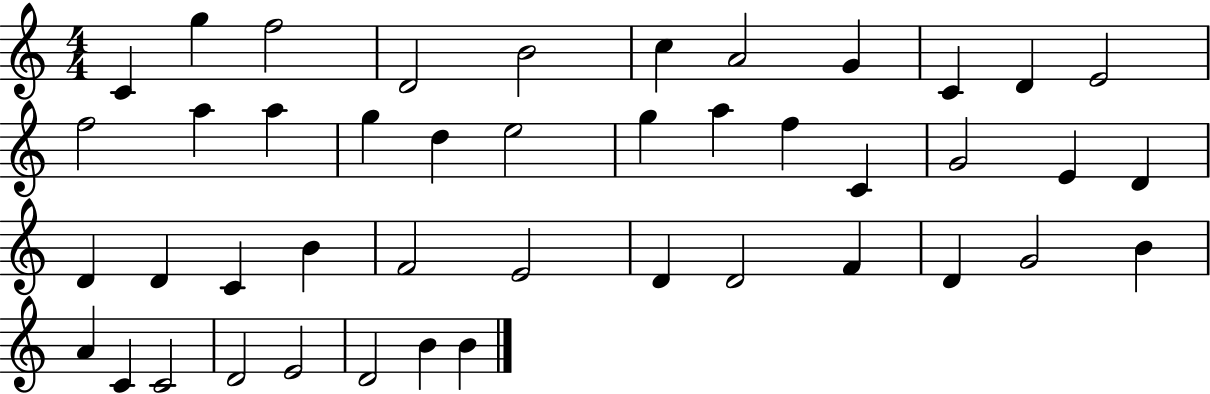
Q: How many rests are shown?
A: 0